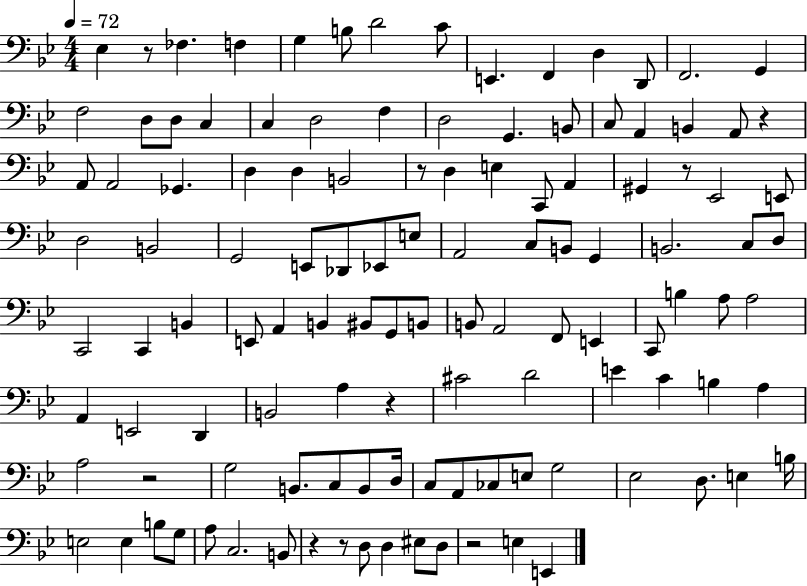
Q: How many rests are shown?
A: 9